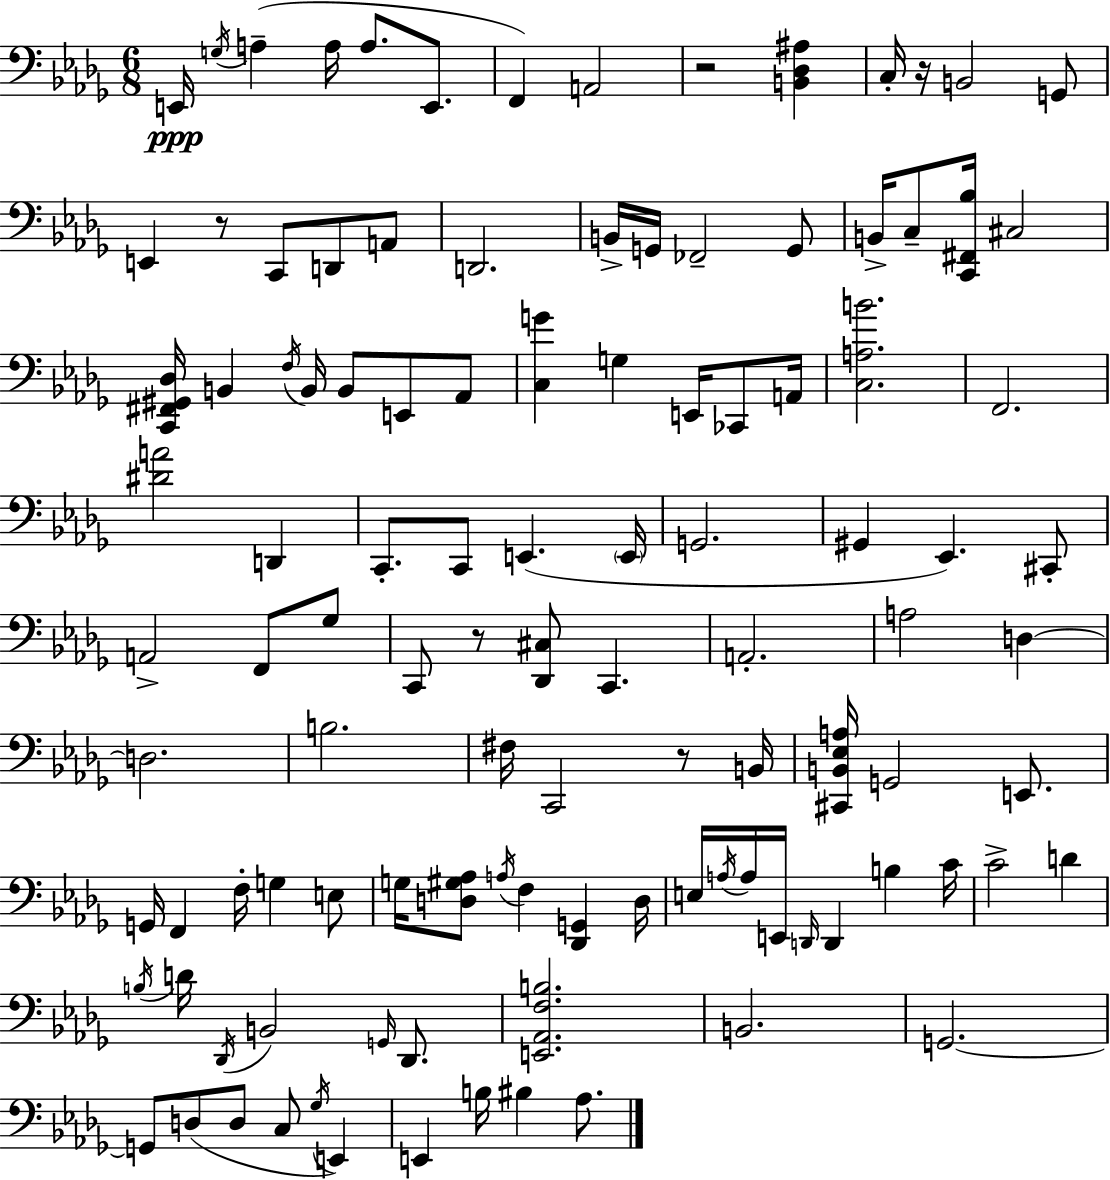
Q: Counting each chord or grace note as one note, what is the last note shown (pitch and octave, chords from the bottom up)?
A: Ab3